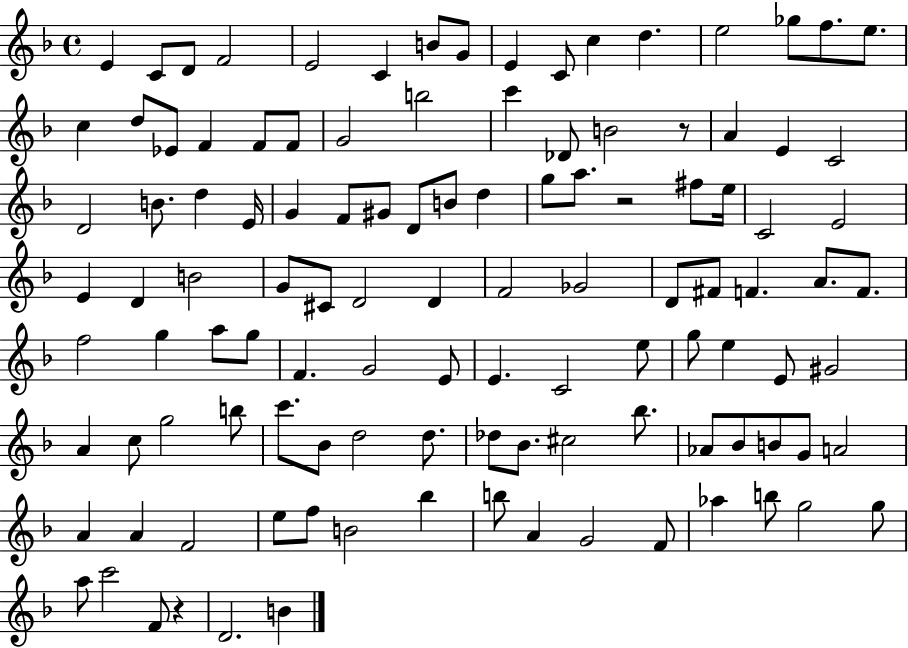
{
  \clef treble
  \time 4/4
  \defaultTimeSignature
  \key f \major
  e'4 c'8 d'8 f'2 | e'2 c'4 b'8 g'8 | e'4 c'8 c''4 d''4. | e''2 ges''8 f''8. e''8. | \break c''4 d''8 ees'8 f'4 f'8 f'8 | g'2 b''2 | c'''4 des'8 b'2 r8 | a'4 e'4 c'2 | \break d'2 b'8. d''4 e'16 | g'4 f'8 gis'8 d'8 b'8 d''4 | g''8 a''8. r2 fis''8 e''16 | c'2 e'2 | \break e'4 d'4 b'2 | g'8 cis'8 d'2 d'4 | f'2 ges'2 | d'8 fis'8 f'4. a'8. f'8. | \break f''2 g''4 a''8 g''8 | f'4. g'2 e'8 | e'4. c'2 e''8 | g''8 e''4 e'8 gis'2 | \break a'4 c''8 g''2 b''8 | c'''8. bes'8 d''2 d''8. | des''8 bes'8. cis''2 bes''8. | aes'8 bes'8 b'8 g'8 a'2 | \break a'4 a'4 f'2 | e''8 f''8 b'2 bes''4 | b''8 a'4 g'2 f'8 | aes''4 b''8 g''2 g''8 | \break a''8 c'''2 f'8 r4 | d'2. b'4 | \bar "|."
}